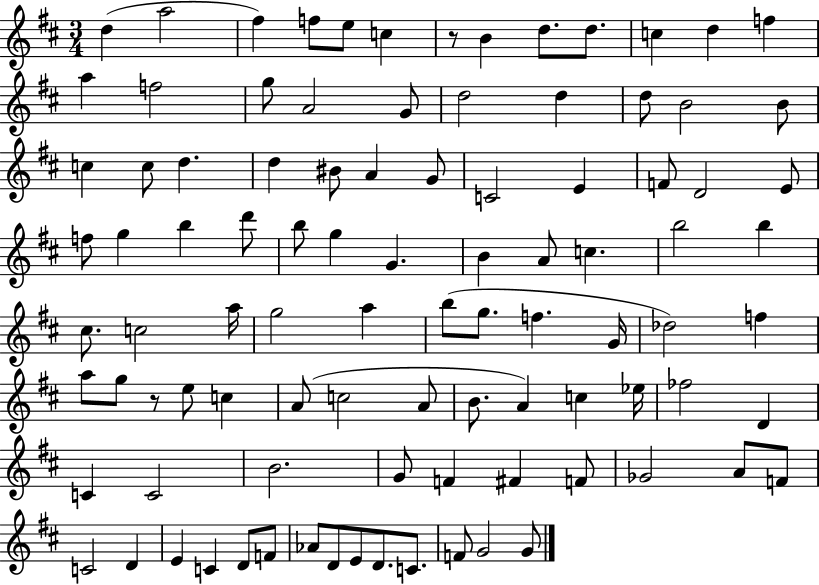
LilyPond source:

{
  \clef treble
  \numericTimeSignature
  \time 3/4
  \key d \major
  d''4( a''2 | fis''4) f''8 e''8 c''4 | r8 b'4 d''8. d''8. | c''4 d''4 f''4 | \break a''4 f''2 | g''8 a'2 g'8 | d''2 d''4 | d''8 b'2 b'8 | \break c''4 c''8 d''4. | d''4 bis'8 a'4 g'8 | c'2 e'4 | f'8 d'2 e'8 | \break f''8 g''4 b''4 d'''8 | b''8 g''4 g'4. | b'4 a'8 c''4. | b''2 b''4 | \break cis''8. c''2 a''16 | g''2 a''4 | b''8( g''8. f''4. g'16 | des''2) f''4 | \break a''8 g''8 r8 e''8 c''4 | a'8( c''2 a'8 | b'8. a'4) c''4 ees''16 | fes''2 d'4 | \break c'4 c'2 | b'2. | g'8 f'4 fis'4 f'8 | ges'2 a'8 f'8 | \break c'2 d'4 | e'4 c'4 d'8 f'8 | aes'8 d'8 e'8 d'8. c'8. | f'8 g'2 g'8 | \break \bar "|."
}